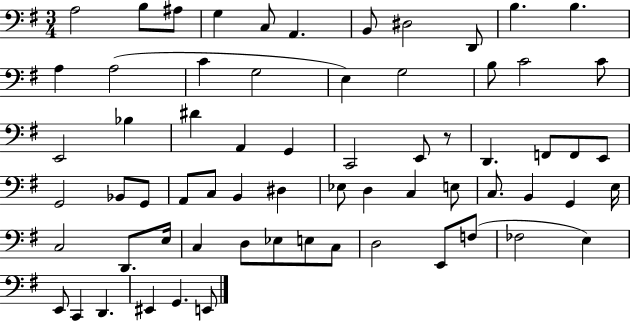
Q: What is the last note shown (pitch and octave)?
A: E2